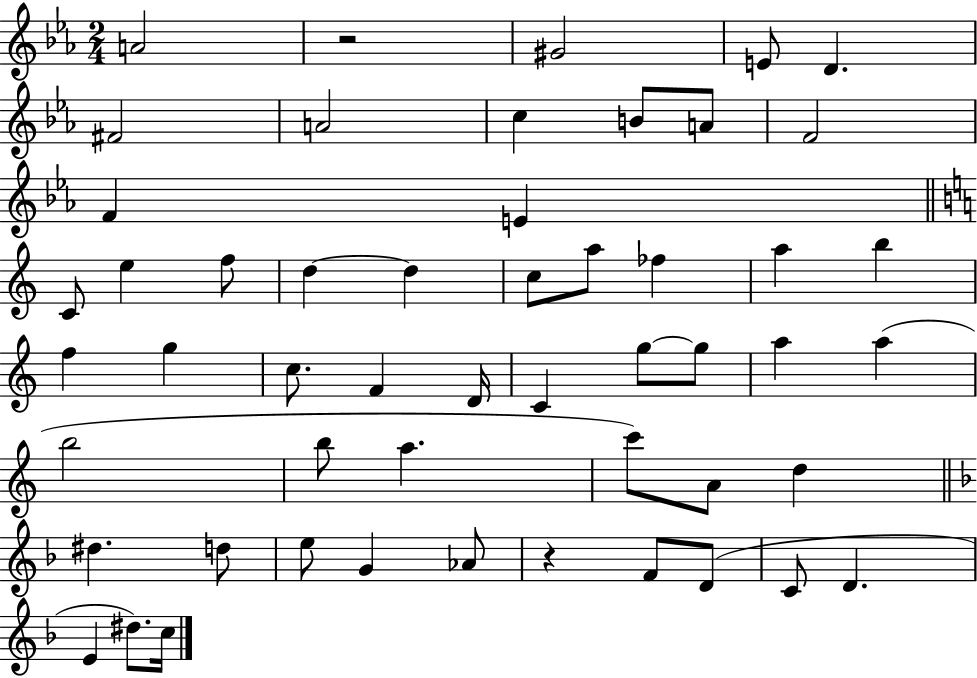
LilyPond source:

{
  \clef treble
  \numericTimeSignature
  \time 2/4
  \key ees \major
  a'2 | r2 | gis'2 | e'8 d'4. | \break fis'2 | a'2 | c''4 b'8 a'8 | f'2 | \break f'4 e'4 | \bar "||" \break \key a \minor c'8 e''4 f''8 | d''4~ d''4 | c''8 a''8 fes''4 | a''4 b''4 | \break f''4 g''4 | c''8. f'4 d'16 | c'4 g''8~ g''8 | a''4 a''4( | \break b''2 | b''8 a''4. | c'''8) a'8 d''4 | \bar "||" \break \key f \major dis''4. d''8 | e''8 g'4 aes'8 | r4 f'8 d'8( | c'8 d'4. | \break e'4 dis''8.) c''16 | \bar "|."
}